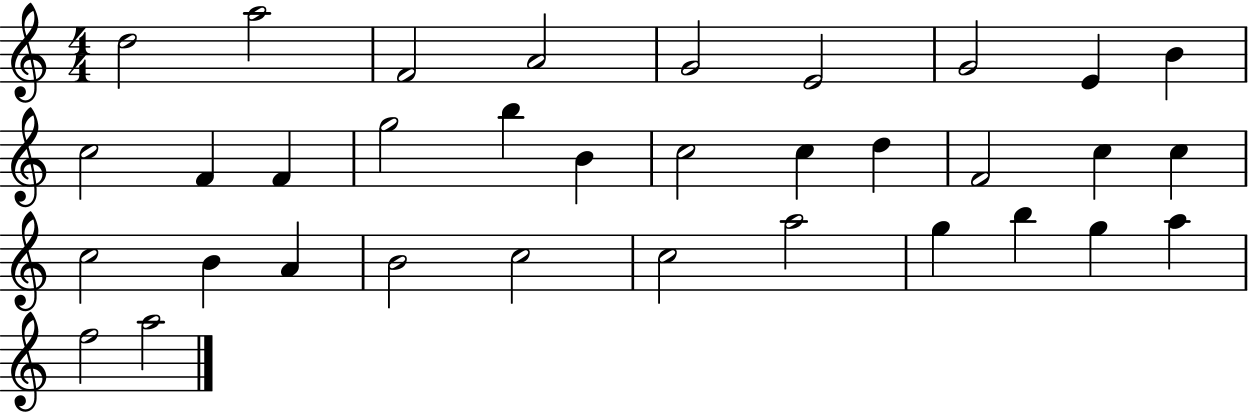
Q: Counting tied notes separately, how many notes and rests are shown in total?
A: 34